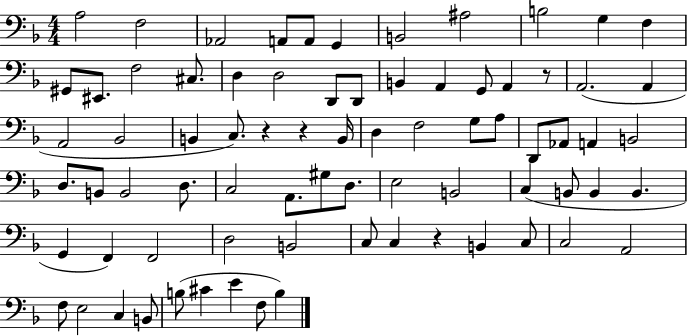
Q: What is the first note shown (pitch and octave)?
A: A3